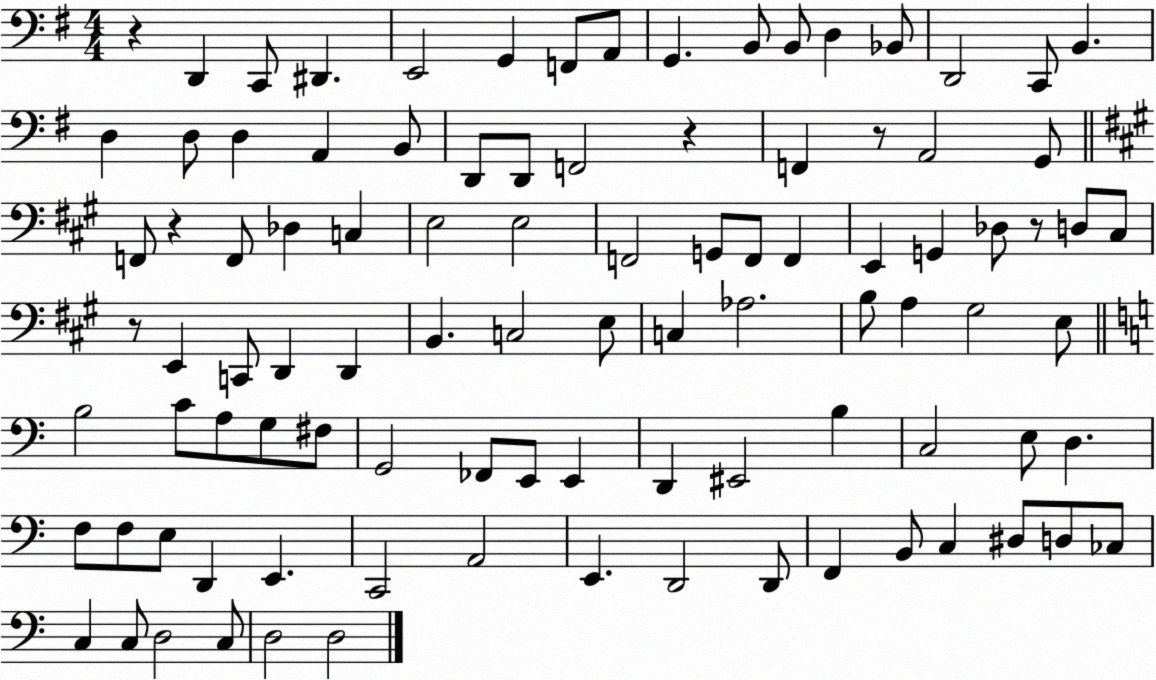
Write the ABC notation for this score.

X:1
T:
M:4/4
L:1/8
K:G clef=bass
z2 D,,2 C,, ^D,,3 | E,,4 G,,2 =F,, A,, | G,,3 B,, B,, D,2 _B,, | D,,4 C,, B,,3 |
D,2 D, D,2 A,,2 B,, | D,, D,, =F,,4 z2 | =F,,2 z A,,4 G,, ||
K:A clef=bass
=F,, z2 =F,, _D,2 =C,2 | E,4 E,4 | =F,,4 =G,, =F,, =F,,2 | E,,2 =G,,2 _D, z =D, C, |
z E,,2 =C,, D,,2 D,,2 | B,,3 =C,4 E, | =C,2 _A,6 | B, A,2 G,4 E, ||
K:Am clef=bass
B,4 C A, G, ^F, | G,,4 _F,, E,, E,,2 | D,,2 ^E,,4 B,2 | C,4 E, D,3 |
F, F, E, D,,2 E,,3 | C,,4 A,,4 | E,,3 D,,4 D,, | F,,2 B,, C,2 ^D, =D, _C, |
C,2 C, D,4 C, | D,4 D,4 |]